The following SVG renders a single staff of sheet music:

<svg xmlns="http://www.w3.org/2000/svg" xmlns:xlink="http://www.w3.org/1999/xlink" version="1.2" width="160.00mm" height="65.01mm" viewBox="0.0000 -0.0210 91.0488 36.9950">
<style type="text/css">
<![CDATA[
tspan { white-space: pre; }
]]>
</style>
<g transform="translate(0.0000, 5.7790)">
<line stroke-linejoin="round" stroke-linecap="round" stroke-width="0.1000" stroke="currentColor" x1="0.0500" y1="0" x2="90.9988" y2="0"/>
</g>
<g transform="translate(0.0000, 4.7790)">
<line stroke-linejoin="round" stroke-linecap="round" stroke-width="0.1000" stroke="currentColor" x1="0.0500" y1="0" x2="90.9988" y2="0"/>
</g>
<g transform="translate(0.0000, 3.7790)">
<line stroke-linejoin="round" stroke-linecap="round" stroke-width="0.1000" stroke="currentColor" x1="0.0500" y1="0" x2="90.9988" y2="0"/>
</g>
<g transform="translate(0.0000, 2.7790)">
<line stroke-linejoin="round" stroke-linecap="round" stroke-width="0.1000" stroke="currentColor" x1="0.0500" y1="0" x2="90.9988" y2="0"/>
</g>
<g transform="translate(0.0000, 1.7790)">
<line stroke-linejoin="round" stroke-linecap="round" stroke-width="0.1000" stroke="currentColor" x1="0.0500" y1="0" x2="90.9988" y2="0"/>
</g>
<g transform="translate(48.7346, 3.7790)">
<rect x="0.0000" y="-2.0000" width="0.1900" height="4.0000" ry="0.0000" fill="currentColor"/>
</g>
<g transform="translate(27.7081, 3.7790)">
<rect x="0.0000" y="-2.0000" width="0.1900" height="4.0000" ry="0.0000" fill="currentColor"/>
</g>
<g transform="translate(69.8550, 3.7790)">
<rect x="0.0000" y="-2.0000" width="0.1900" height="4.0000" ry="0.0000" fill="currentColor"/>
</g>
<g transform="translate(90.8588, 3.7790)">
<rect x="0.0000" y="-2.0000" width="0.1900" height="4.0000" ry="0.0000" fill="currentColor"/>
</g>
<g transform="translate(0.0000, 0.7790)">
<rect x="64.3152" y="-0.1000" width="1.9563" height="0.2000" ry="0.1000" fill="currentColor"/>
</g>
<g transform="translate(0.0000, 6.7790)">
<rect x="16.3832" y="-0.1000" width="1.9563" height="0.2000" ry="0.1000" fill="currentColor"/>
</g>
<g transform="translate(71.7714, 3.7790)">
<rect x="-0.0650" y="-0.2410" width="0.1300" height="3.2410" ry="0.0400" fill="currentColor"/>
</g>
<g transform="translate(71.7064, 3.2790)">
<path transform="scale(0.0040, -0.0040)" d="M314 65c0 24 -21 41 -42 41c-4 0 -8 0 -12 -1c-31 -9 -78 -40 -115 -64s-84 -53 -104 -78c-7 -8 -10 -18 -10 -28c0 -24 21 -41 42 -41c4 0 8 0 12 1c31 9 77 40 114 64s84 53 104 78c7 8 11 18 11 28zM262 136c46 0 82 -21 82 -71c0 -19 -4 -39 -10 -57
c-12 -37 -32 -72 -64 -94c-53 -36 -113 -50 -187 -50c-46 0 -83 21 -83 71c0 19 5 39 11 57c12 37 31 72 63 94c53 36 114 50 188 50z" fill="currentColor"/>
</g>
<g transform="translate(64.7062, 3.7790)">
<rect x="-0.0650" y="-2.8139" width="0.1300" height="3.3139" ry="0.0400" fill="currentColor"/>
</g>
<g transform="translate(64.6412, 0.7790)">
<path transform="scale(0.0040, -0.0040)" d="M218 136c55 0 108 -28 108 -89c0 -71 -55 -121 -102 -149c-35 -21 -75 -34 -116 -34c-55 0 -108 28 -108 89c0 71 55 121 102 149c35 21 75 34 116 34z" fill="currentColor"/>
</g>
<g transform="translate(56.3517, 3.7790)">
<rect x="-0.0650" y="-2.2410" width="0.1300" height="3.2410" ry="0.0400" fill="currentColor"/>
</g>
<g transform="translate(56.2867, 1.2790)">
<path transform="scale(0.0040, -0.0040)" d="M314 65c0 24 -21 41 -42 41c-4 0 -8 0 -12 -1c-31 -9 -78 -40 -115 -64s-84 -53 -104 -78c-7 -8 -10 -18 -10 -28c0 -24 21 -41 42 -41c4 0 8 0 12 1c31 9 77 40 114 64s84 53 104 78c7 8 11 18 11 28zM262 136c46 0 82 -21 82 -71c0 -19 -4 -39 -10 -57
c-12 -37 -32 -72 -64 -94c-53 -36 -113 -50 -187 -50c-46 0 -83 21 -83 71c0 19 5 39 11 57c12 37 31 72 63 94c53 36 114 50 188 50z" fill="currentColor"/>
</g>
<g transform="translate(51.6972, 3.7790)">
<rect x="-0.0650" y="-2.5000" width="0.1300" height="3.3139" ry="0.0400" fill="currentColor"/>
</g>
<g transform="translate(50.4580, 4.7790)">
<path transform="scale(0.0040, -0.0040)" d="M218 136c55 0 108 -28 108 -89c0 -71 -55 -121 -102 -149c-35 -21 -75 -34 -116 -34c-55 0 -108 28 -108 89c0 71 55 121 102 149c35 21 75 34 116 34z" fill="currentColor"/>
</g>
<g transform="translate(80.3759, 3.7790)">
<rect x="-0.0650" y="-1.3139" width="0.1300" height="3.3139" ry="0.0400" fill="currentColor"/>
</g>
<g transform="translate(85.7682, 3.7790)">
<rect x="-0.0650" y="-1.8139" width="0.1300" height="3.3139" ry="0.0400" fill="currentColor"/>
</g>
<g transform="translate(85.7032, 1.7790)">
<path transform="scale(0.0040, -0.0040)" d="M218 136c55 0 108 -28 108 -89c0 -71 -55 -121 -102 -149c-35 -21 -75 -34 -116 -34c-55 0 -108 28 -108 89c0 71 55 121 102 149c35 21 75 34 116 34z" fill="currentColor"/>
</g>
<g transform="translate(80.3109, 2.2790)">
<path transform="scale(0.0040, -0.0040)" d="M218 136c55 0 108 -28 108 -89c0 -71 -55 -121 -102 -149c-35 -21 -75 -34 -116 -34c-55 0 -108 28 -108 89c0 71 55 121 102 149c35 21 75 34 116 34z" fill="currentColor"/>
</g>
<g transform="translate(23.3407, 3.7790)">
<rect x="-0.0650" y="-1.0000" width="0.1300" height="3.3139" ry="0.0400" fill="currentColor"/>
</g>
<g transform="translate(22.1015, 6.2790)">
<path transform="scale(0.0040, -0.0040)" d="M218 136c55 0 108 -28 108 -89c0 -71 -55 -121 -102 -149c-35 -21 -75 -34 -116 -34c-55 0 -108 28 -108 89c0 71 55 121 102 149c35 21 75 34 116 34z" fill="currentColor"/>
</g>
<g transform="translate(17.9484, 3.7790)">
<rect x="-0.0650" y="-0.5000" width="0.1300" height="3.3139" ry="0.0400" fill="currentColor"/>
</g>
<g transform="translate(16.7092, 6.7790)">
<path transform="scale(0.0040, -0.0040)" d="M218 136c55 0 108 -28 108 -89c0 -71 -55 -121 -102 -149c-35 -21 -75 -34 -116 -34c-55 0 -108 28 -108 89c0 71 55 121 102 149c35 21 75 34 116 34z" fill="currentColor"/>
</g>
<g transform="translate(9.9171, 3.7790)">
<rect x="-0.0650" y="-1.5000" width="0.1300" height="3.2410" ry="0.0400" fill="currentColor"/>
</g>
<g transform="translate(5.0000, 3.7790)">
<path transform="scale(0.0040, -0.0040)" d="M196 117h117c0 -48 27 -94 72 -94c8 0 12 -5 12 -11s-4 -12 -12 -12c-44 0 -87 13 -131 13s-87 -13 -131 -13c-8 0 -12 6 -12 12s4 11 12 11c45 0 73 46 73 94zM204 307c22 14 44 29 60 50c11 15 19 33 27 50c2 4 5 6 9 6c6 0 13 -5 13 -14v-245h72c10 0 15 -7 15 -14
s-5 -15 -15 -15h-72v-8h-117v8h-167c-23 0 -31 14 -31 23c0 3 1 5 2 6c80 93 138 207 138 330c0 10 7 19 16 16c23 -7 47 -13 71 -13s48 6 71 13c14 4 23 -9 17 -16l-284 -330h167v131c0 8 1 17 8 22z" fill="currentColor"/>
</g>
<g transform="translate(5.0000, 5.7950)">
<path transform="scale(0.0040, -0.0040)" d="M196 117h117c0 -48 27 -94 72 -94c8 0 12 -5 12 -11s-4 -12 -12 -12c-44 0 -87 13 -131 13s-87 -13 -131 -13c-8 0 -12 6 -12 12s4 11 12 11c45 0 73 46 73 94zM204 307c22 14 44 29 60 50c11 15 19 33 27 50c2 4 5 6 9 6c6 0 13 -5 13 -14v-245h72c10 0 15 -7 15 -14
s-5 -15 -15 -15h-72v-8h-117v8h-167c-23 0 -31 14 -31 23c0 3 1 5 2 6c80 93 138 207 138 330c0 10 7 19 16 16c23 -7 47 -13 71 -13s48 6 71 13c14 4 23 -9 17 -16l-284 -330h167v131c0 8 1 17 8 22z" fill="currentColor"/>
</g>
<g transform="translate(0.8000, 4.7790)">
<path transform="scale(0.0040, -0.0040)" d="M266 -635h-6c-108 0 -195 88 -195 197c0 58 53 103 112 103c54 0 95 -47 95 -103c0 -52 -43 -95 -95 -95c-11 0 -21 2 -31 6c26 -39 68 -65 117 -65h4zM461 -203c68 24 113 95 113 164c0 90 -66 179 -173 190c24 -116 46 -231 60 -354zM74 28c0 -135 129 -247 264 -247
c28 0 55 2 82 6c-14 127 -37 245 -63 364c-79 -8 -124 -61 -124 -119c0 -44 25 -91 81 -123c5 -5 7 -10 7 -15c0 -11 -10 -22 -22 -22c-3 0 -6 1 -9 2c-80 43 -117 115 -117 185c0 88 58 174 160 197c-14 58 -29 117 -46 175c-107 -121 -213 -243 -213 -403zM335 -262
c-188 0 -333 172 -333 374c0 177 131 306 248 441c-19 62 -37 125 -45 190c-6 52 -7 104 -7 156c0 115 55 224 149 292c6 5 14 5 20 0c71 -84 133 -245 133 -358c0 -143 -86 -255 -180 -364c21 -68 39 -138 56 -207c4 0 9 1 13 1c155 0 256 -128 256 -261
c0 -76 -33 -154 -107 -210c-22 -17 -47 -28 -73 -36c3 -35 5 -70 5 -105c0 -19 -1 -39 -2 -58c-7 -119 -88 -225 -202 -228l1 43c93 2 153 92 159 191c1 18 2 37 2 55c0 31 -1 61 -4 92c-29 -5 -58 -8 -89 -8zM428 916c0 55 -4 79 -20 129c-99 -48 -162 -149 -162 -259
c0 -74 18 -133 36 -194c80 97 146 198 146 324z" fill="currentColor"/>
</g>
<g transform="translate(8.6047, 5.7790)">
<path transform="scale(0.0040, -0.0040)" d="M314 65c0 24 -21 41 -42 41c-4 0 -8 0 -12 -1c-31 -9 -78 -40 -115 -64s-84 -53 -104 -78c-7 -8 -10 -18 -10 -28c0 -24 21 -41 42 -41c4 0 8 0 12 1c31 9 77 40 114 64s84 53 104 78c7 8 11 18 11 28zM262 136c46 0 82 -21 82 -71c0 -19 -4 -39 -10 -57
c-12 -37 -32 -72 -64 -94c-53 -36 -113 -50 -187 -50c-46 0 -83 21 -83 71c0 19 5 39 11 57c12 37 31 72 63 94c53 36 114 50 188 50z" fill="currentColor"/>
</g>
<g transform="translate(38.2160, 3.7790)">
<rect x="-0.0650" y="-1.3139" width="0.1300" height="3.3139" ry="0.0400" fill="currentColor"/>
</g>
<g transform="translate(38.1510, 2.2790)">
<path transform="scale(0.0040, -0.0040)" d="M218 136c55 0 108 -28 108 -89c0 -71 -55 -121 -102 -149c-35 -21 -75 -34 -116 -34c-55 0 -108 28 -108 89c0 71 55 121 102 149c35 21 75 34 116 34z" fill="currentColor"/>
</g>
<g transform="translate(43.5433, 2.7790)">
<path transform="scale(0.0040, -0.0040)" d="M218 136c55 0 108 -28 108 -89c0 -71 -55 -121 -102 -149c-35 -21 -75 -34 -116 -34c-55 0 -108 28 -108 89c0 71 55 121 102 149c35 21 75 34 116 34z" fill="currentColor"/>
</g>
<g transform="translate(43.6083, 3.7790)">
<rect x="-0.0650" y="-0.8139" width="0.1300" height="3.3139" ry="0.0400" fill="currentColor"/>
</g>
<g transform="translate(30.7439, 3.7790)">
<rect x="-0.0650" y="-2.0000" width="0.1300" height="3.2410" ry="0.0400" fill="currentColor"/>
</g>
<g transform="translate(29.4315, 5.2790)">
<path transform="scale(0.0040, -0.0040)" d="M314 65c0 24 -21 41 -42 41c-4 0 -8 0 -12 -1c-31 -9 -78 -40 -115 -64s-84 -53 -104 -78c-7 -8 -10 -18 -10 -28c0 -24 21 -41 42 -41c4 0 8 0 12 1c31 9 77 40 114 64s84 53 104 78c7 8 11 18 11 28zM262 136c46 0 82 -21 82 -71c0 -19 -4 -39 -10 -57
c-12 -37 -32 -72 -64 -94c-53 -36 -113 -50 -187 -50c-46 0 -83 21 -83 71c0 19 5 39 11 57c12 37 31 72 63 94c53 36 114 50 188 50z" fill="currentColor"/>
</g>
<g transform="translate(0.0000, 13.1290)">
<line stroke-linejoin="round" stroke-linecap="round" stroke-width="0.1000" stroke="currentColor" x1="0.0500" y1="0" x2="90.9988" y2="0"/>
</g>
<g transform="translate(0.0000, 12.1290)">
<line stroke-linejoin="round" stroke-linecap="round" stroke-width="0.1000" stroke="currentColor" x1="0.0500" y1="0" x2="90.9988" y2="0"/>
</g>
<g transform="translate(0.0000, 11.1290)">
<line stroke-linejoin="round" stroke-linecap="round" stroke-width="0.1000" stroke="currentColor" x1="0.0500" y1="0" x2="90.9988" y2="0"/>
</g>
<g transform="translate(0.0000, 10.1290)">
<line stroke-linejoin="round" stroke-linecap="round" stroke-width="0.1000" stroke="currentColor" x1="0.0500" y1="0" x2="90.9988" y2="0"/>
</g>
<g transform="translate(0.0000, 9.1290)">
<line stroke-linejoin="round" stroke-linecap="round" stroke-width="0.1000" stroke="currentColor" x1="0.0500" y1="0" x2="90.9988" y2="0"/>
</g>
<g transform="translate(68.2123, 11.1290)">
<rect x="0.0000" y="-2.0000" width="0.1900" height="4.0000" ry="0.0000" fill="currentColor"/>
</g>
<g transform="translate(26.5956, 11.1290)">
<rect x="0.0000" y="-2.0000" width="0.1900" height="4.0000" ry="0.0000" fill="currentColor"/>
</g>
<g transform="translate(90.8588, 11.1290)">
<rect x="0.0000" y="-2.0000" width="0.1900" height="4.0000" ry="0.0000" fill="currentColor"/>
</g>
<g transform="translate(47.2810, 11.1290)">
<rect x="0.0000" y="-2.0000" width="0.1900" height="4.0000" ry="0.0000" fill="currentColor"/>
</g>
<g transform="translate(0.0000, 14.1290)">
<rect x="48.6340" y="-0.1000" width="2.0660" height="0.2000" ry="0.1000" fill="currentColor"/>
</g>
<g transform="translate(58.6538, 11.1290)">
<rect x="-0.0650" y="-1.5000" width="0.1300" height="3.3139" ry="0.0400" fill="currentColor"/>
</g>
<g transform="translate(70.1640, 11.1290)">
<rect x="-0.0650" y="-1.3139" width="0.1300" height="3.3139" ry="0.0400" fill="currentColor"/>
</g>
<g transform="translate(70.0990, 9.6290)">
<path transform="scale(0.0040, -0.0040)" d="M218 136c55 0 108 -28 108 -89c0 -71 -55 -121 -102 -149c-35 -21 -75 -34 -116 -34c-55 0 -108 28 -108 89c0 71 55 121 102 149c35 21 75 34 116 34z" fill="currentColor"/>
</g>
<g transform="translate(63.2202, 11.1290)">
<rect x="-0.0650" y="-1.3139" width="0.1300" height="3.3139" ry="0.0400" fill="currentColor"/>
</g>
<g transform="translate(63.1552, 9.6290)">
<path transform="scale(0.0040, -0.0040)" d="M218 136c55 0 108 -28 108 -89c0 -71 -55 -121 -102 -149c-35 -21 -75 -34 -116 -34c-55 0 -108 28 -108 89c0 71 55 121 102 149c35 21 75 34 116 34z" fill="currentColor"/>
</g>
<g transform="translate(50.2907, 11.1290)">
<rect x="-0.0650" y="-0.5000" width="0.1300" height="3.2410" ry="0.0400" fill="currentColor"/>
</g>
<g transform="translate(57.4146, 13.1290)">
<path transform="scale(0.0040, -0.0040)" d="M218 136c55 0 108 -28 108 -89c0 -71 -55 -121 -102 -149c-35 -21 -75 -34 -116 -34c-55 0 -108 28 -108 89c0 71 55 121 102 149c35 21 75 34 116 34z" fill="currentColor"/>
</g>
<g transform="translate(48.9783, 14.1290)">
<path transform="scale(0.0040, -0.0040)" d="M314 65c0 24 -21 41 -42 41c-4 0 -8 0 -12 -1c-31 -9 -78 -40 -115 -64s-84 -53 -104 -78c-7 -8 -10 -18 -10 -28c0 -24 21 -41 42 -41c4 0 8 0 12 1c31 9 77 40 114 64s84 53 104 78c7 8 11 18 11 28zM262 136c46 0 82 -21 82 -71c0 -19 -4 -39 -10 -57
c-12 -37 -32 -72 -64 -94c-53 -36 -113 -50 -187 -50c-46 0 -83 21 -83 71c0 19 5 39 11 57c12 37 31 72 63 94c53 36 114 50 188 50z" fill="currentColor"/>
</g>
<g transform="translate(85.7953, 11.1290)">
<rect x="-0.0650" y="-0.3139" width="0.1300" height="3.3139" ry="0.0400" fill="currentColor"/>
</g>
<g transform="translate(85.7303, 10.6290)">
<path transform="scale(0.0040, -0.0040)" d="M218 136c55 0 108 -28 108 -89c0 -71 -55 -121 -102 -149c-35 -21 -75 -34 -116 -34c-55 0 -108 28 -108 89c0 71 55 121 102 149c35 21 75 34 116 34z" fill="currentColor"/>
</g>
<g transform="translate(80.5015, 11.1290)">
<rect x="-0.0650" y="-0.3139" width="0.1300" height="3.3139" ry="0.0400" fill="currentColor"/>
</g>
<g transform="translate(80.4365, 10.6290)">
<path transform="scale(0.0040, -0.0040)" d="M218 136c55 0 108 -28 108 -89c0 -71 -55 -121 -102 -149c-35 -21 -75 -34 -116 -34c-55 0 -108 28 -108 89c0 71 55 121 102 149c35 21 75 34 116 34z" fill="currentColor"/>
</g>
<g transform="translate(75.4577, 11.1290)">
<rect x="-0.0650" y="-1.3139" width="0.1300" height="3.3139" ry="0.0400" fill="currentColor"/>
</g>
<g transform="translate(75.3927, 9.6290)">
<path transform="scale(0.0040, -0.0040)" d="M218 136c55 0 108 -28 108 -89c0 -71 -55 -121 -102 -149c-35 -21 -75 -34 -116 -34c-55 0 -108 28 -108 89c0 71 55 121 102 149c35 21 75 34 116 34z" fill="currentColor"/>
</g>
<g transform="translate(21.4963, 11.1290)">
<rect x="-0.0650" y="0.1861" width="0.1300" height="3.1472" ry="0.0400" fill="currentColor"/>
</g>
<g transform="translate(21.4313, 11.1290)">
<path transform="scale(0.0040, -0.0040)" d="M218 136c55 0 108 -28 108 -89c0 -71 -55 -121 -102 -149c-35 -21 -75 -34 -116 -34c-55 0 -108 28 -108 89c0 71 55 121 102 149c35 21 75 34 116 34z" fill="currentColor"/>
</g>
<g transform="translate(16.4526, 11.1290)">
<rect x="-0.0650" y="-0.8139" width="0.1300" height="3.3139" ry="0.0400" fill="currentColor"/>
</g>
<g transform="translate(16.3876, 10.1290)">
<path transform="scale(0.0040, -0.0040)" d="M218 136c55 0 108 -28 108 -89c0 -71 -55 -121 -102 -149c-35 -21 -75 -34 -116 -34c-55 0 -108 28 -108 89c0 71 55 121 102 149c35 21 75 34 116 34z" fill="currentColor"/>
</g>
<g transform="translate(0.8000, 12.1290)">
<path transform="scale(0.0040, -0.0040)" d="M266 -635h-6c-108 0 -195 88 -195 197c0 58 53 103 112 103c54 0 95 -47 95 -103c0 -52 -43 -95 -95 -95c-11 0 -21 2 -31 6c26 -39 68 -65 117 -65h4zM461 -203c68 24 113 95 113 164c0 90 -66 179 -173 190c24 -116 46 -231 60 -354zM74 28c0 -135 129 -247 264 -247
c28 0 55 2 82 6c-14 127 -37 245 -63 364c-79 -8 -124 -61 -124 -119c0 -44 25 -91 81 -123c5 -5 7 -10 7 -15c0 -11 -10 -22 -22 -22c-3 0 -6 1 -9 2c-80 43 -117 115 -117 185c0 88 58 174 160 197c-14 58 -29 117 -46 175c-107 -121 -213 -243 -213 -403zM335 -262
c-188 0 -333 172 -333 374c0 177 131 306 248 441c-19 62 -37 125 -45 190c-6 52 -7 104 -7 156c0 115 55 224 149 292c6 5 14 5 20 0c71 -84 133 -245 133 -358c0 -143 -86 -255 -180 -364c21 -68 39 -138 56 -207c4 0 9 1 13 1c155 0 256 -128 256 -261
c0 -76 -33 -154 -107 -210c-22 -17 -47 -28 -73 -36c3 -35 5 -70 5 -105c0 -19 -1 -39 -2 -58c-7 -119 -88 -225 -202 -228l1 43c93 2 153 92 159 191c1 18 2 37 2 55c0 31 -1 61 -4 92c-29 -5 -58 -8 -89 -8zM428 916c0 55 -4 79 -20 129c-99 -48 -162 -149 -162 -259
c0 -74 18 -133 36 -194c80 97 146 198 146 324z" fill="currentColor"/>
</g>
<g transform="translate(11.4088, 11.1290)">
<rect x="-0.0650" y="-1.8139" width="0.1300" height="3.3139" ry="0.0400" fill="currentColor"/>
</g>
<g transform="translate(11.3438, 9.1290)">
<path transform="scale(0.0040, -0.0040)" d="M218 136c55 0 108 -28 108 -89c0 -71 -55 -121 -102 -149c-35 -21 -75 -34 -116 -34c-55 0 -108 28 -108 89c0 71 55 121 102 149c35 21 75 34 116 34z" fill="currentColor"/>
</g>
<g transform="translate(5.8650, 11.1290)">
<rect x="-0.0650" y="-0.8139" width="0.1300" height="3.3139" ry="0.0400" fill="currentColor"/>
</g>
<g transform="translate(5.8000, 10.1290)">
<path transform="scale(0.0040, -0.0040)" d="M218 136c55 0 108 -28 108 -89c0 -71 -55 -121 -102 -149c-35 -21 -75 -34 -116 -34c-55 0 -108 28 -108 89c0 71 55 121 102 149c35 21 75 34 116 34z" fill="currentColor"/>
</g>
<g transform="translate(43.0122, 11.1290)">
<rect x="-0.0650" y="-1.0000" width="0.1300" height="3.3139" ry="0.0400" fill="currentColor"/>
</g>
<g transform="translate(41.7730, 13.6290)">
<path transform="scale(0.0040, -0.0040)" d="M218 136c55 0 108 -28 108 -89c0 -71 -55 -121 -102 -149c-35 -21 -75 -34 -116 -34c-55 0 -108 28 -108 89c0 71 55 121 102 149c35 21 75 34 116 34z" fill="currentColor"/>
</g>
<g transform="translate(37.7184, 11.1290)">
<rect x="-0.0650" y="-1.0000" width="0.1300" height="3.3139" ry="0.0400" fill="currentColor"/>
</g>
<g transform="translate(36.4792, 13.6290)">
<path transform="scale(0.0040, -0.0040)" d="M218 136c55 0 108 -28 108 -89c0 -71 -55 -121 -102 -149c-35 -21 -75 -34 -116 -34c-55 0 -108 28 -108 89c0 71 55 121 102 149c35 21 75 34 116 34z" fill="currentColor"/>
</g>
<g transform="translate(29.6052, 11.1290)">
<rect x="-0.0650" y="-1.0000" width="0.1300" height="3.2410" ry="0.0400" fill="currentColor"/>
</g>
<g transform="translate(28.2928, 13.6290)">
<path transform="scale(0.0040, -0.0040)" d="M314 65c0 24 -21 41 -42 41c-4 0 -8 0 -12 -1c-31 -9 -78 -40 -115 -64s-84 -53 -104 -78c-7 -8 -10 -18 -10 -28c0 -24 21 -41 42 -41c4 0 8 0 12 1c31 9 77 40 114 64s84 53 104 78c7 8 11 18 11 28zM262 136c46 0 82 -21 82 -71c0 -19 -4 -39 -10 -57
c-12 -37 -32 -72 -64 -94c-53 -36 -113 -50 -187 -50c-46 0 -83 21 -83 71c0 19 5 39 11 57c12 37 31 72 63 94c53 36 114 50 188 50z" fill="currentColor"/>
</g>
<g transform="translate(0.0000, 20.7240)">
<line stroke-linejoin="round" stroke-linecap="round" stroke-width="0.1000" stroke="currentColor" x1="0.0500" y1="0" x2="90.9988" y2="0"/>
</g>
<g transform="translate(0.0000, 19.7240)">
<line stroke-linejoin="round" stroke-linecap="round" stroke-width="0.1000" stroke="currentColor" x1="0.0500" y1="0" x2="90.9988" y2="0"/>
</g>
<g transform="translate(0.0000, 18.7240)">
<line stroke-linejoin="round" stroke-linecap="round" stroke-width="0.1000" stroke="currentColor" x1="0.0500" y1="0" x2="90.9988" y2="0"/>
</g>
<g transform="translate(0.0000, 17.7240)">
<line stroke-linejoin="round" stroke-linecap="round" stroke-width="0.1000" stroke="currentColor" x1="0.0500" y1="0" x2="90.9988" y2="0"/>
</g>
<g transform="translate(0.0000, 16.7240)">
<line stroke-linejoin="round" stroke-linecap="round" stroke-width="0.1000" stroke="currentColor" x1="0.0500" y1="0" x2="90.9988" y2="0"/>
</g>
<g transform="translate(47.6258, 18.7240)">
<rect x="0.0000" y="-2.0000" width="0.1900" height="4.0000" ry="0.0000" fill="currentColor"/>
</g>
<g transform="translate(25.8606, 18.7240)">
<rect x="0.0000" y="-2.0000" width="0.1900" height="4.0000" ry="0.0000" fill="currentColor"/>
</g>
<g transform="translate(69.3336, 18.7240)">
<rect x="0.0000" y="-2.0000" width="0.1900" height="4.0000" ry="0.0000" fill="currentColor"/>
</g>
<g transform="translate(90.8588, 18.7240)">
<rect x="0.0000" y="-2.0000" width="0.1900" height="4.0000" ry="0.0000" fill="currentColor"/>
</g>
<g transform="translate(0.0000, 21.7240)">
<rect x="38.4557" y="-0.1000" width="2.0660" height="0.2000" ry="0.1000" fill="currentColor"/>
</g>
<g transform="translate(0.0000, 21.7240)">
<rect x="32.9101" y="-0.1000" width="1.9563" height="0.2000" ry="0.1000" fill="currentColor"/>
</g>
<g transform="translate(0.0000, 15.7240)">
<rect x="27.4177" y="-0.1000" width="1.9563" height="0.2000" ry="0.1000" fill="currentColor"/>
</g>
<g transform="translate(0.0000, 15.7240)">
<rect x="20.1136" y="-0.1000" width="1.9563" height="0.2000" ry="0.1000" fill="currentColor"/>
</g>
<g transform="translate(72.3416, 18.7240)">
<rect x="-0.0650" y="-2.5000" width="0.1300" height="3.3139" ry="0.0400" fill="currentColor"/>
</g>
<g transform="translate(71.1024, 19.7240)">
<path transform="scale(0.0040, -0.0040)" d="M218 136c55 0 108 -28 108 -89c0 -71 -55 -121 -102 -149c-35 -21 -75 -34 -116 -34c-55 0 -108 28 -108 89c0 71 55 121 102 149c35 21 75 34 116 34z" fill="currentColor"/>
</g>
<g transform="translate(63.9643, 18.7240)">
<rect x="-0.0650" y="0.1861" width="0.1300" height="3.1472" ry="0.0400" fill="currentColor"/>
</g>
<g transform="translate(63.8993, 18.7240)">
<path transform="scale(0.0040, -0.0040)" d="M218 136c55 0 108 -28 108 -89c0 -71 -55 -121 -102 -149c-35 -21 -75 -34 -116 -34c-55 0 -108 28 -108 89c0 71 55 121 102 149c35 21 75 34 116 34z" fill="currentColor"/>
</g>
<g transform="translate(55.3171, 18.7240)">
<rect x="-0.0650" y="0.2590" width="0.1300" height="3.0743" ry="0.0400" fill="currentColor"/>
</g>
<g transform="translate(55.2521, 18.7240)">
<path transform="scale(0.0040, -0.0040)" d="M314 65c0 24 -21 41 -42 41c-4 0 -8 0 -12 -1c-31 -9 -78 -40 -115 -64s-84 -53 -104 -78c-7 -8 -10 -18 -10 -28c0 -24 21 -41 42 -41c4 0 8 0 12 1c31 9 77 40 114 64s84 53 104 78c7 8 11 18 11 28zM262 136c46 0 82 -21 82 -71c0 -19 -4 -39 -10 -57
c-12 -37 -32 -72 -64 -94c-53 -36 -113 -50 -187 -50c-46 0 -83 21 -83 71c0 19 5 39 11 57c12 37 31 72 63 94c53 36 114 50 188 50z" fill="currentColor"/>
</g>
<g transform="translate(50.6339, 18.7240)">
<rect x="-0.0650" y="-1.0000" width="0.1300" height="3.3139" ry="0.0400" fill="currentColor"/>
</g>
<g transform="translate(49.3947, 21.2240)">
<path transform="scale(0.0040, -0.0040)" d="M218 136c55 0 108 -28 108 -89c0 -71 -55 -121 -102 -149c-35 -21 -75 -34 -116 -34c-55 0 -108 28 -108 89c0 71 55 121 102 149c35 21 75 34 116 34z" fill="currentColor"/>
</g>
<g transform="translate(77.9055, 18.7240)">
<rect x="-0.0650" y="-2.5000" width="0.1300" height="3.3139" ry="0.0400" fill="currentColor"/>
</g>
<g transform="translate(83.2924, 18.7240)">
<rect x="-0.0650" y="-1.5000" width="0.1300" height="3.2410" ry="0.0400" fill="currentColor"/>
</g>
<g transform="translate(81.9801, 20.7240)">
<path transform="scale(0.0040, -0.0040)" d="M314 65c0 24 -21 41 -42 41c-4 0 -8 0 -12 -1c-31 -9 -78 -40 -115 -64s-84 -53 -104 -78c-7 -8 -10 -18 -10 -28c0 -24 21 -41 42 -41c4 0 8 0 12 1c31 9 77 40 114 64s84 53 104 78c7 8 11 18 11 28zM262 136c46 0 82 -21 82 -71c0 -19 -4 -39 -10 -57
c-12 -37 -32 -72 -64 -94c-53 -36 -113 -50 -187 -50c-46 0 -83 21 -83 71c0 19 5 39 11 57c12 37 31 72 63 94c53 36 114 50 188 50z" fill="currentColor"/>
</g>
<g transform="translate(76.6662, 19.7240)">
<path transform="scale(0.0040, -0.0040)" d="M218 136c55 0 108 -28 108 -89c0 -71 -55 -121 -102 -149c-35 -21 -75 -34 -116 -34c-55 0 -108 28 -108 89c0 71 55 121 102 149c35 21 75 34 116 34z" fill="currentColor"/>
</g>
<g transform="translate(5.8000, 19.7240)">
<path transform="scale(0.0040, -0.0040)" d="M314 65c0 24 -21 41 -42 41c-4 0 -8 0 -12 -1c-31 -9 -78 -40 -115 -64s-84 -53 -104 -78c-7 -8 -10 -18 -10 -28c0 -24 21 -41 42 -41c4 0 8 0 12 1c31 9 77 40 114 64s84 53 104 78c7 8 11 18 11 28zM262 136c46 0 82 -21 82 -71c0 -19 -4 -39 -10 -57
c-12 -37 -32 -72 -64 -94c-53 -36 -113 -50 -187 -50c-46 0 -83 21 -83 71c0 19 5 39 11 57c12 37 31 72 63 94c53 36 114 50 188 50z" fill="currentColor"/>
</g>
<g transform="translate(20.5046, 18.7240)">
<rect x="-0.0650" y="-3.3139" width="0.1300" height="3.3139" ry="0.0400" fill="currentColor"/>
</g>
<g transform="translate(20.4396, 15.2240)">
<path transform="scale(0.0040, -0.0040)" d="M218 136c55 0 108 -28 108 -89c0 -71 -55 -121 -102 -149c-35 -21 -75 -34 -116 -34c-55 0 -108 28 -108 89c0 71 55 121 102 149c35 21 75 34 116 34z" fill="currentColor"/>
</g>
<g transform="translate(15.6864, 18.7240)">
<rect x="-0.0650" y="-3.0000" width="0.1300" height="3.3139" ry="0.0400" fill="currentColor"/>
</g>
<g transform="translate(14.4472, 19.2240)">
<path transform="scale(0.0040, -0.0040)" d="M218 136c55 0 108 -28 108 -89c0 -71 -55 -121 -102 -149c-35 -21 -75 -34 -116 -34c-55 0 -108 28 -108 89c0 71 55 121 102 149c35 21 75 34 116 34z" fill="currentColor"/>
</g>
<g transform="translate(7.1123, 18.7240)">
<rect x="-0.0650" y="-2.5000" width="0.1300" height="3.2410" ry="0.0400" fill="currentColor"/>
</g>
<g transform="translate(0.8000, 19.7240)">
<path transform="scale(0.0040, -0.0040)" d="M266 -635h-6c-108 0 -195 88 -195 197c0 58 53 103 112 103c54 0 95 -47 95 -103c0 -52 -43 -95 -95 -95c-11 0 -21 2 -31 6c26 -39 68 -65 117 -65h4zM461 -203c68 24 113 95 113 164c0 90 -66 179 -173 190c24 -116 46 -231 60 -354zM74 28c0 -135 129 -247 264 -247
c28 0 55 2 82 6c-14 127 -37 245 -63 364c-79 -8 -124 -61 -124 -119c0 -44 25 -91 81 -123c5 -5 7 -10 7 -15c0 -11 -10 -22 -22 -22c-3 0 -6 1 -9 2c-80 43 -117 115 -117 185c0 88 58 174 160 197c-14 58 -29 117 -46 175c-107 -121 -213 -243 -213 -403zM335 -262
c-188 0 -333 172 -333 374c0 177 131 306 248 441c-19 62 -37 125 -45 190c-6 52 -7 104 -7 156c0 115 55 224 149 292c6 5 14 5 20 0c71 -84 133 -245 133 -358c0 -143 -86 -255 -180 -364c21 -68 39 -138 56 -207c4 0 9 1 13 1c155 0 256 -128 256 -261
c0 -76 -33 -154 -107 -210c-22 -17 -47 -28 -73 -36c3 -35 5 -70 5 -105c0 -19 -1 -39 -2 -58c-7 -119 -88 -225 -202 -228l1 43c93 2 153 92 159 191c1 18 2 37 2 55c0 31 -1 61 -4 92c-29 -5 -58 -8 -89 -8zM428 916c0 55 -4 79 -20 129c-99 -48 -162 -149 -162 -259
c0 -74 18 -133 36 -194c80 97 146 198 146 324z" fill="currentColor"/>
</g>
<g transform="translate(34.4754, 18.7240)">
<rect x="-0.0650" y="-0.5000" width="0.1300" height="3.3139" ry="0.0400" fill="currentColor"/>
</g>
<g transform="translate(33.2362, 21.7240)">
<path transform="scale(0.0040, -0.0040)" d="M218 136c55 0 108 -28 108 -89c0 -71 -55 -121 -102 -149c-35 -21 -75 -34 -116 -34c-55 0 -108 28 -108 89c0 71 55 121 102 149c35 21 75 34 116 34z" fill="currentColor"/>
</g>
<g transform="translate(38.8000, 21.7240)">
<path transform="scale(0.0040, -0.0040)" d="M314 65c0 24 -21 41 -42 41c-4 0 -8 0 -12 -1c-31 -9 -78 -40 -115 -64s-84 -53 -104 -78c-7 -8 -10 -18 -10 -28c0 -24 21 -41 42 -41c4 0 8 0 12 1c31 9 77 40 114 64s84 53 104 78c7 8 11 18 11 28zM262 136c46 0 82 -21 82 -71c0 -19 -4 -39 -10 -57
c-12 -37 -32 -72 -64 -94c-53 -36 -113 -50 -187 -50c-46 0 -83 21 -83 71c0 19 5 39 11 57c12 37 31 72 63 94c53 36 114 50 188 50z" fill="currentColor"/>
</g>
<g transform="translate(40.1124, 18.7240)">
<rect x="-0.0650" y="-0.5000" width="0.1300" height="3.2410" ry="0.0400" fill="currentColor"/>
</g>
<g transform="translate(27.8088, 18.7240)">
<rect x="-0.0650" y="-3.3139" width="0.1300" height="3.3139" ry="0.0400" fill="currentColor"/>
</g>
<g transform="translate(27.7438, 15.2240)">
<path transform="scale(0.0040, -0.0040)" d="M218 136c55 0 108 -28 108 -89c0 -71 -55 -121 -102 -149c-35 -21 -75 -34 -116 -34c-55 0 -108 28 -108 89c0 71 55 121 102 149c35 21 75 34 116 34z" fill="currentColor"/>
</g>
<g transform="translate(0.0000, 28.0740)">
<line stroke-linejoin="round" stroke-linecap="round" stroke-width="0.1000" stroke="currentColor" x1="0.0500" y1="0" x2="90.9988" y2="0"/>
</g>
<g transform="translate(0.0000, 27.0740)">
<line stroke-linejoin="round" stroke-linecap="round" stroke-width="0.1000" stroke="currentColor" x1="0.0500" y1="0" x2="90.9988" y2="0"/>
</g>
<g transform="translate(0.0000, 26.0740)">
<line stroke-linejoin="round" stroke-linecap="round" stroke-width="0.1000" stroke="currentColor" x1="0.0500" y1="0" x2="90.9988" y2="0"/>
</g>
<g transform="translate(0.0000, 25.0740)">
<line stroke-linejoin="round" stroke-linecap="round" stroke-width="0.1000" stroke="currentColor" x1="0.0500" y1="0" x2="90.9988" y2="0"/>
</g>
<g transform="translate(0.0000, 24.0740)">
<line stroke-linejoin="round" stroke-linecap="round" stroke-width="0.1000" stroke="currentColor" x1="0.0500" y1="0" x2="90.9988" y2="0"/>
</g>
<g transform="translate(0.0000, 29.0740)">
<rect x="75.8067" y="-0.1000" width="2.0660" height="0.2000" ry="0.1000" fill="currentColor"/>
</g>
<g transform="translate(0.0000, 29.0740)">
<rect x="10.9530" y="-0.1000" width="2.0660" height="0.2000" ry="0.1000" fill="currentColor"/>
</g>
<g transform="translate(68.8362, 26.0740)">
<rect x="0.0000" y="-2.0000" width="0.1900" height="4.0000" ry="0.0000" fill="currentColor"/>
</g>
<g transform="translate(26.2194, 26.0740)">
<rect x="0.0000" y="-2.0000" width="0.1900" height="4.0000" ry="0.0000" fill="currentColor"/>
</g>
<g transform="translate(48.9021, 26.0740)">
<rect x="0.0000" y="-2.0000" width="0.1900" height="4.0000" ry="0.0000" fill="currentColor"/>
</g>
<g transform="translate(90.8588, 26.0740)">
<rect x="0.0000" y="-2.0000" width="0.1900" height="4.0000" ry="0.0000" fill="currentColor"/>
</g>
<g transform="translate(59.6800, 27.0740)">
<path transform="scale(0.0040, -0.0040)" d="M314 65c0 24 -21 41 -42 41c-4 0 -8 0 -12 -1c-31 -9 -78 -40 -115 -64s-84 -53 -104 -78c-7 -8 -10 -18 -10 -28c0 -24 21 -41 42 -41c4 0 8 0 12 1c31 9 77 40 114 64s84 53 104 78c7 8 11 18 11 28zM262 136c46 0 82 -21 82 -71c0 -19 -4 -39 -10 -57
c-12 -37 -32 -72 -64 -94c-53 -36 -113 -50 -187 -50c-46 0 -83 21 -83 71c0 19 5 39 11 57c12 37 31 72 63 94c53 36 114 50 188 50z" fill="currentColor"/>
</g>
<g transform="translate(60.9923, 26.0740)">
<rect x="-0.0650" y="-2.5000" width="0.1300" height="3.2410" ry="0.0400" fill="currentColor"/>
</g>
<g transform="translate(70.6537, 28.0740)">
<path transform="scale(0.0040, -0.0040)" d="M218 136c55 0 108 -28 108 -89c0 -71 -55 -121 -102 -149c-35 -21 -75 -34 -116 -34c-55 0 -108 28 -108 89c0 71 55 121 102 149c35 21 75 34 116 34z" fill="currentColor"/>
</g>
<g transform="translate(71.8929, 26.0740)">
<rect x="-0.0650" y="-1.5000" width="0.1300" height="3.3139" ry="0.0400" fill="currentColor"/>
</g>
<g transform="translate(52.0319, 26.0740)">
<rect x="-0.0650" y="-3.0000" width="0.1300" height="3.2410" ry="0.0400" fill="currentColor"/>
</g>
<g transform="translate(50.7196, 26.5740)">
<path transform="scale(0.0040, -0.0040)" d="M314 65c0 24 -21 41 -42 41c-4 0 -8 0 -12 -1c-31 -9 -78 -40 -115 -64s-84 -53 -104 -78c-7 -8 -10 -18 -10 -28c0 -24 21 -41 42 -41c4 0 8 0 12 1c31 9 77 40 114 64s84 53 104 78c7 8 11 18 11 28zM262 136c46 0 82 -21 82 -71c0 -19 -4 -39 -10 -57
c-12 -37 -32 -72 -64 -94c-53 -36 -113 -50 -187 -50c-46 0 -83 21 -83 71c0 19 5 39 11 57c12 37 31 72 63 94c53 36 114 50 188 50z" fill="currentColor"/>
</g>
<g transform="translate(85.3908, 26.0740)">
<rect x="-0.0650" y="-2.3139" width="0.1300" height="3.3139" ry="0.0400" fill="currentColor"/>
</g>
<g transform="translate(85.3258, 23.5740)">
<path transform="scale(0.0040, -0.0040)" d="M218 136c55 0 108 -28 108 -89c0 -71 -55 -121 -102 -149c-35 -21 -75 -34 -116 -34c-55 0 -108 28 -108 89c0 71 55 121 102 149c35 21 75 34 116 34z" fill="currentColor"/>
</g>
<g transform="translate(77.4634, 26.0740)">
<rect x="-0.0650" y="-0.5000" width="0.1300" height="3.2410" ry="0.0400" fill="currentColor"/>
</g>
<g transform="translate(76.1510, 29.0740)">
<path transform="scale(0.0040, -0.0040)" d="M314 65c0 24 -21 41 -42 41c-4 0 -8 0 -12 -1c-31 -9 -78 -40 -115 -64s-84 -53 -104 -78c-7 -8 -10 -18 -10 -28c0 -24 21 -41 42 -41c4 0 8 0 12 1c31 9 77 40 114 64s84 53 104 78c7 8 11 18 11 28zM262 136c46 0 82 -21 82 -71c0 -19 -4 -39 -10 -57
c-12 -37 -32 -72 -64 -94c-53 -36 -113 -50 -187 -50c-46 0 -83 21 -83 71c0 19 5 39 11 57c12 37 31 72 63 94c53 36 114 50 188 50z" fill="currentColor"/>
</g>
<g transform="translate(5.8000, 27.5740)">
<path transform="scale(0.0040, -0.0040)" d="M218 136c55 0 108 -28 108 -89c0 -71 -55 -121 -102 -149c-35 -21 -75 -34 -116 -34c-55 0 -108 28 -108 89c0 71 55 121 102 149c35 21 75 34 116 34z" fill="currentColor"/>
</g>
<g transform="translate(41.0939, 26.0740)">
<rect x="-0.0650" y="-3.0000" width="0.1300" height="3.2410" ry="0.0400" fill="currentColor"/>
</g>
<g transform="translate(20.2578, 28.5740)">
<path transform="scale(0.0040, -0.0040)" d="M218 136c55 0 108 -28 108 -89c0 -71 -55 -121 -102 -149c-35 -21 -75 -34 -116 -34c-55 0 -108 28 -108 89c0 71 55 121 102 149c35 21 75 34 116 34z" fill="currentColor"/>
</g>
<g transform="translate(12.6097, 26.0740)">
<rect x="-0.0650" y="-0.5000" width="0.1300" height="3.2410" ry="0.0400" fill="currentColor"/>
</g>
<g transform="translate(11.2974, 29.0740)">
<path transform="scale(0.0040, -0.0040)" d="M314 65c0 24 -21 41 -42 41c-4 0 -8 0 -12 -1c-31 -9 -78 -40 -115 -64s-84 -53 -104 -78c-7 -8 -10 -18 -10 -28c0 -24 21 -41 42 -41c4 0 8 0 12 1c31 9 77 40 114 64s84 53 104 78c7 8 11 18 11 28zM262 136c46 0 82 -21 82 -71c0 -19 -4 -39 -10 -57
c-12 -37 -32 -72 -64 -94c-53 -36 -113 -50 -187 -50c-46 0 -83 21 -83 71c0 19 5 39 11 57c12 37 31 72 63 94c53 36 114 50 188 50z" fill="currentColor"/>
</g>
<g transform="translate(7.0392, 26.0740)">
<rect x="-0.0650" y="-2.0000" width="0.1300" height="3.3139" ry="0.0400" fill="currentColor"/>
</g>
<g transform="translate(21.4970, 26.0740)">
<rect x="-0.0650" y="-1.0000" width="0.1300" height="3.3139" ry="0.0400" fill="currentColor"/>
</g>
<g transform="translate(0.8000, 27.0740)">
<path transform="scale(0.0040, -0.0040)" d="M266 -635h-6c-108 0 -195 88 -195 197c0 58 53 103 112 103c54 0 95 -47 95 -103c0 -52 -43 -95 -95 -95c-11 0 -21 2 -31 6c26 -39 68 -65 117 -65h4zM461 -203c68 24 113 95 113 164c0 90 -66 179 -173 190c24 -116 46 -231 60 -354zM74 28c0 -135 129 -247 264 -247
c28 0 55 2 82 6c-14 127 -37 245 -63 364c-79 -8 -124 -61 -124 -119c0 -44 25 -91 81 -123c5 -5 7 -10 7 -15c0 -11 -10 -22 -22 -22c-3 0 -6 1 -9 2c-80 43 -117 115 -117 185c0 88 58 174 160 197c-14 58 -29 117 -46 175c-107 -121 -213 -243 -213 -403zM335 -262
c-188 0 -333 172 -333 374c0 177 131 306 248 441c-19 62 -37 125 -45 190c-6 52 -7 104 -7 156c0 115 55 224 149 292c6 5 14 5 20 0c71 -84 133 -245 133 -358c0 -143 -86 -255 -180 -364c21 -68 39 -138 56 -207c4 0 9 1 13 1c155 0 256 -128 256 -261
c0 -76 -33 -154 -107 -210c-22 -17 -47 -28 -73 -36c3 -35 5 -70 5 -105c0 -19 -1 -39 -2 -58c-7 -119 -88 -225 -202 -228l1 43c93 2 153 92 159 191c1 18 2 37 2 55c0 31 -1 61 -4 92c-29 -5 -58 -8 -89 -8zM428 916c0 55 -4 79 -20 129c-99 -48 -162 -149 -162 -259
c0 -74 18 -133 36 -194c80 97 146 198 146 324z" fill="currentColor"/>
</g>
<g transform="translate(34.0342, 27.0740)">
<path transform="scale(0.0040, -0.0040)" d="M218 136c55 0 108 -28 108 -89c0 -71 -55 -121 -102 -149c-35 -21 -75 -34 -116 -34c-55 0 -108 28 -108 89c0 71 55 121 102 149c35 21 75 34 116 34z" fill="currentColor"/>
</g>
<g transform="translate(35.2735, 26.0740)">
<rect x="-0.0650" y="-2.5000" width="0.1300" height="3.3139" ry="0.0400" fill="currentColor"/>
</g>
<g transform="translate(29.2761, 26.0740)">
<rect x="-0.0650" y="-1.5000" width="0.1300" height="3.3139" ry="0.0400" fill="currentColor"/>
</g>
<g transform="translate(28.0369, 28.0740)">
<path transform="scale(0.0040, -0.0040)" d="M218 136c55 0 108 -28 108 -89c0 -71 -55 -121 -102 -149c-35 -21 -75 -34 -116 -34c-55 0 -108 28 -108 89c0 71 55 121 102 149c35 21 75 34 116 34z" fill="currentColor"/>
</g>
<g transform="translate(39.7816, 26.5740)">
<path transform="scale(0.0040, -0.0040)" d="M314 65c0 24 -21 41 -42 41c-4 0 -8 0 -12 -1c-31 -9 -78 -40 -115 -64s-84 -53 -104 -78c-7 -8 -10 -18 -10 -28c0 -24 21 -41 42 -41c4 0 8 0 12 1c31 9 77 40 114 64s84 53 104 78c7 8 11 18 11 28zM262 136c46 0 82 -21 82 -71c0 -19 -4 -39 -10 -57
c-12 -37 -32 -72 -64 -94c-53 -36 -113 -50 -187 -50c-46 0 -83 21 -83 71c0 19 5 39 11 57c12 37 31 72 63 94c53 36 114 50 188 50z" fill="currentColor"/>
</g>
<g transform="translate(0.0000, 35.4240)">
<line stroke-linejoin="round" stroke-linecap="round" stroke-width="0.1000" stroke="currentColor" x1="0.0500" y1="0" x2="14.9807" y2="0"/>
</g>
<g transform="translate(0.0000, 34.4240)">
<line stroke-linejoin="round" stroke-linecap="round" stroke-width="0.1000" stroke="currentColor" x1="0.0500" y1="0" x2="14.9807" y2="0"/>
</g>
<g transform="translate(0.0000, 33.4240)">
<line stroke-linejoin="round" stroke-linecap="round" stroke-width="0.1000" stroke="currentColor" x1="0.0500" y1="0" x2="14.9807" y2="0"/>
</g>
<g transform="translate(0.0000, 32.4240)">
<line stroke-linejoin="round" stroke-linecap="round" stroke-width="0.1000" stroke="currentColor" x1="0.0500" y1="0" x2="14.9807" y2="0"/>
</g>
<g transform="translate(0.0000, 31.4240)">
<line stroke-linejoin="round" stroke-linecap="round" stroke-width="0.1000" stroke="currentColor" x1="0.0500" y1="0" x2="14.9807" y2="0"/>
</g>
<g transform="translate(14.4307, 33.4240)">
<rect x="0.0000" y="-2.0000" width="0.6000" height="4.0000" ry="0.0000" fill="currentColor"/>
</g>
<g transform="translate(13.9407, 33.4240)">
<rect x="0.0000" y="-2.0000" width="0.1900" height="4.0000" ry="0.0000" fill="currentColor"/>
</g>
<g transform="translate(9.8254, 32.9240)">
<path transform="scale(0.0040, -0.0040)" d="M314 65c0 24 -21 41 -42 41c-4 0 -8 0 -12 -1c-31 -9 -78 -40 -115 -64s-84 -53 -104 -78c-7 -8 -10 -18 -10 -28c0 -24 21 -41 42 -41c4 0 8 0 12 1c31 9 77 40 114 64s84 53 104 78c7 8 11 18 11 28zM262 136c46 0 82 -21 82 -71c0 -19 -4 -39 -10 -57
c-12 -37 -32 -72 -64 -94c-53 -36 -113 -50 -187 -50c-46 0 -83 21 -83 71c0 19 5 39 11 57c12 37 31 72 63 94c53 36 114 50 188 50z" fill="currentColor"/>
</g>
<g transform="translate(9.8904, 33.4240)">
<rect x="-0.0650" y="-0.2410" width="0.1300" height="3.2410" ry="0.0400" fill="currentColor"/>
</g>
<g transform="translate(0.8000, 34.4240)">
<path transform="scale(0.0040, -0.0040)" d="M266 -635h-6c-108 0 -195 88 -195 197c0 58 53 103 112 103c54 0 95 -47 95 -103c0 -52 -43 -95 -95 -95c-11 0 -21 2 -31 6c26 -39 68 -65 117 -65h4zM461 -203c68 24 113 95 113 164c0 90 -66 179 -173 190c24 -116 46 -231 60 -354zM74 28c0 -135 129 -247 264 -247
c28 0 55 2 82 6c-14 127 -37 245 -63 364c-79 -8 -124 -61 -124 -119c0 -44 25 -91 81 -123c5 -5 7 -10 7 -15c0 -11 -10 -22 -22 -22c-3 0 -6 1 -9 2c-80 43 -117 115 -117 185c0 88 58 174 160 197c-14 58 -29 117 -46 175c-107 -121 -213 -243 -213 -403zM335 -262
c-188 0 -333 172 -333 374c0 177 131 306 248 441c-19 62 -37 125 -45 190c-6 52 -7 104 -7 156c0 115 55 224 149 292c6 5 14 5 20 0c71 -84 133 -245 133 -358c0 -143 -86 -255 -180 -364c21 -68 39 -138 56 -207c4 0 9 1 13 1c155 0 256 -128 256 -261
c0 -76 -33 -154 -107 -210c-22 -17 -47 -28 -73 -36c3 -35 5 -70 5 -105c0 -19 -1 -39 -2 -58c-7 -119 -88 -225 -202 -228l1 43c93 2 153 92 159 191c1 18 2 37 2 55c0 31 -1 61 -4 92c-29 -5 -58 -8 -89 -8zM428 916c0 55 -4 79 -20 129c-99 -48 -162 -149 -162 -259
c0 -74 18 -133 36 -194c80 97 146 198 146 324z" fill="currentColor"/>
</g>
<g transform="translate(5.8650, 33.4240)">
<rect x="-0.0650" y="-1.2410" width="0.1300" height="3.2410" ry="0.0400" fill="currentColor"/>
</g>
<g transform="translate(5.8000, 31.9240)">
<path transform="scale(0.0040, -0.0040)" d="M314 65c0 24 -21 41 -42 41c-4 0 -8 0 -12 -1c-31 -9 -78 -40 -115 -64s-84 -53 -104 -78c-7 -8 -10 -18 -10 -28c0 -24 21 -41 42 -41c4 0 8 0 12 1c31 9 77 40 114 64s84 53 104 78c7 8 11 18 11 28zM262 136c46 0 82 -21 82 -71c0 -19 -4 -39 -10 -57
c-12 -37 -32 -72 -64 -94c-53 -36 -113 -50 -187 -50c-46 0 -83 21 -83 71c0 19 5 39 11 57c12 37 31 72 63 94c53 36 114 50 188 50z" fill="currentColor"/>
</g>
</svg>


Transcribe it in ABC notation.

X:1
T:
M:4/4
L:1/8
K:C
E4 C2 D2 | F4 e2 d2 | G2 g4 a2 | c4 e2 f2 |
d2 f2 d2 B2 | D4 D2 D2 | C4 E2 e2 | e2 e2 c2 c2 |
G4 A2 b2 | b2 C2 C4 | D2 B4 B2 | G2 G2 E4 |
F2 C4 D2 | E2 G2 A4 | A4 G4 | E2 C4 g2 |
e4 c4 |]